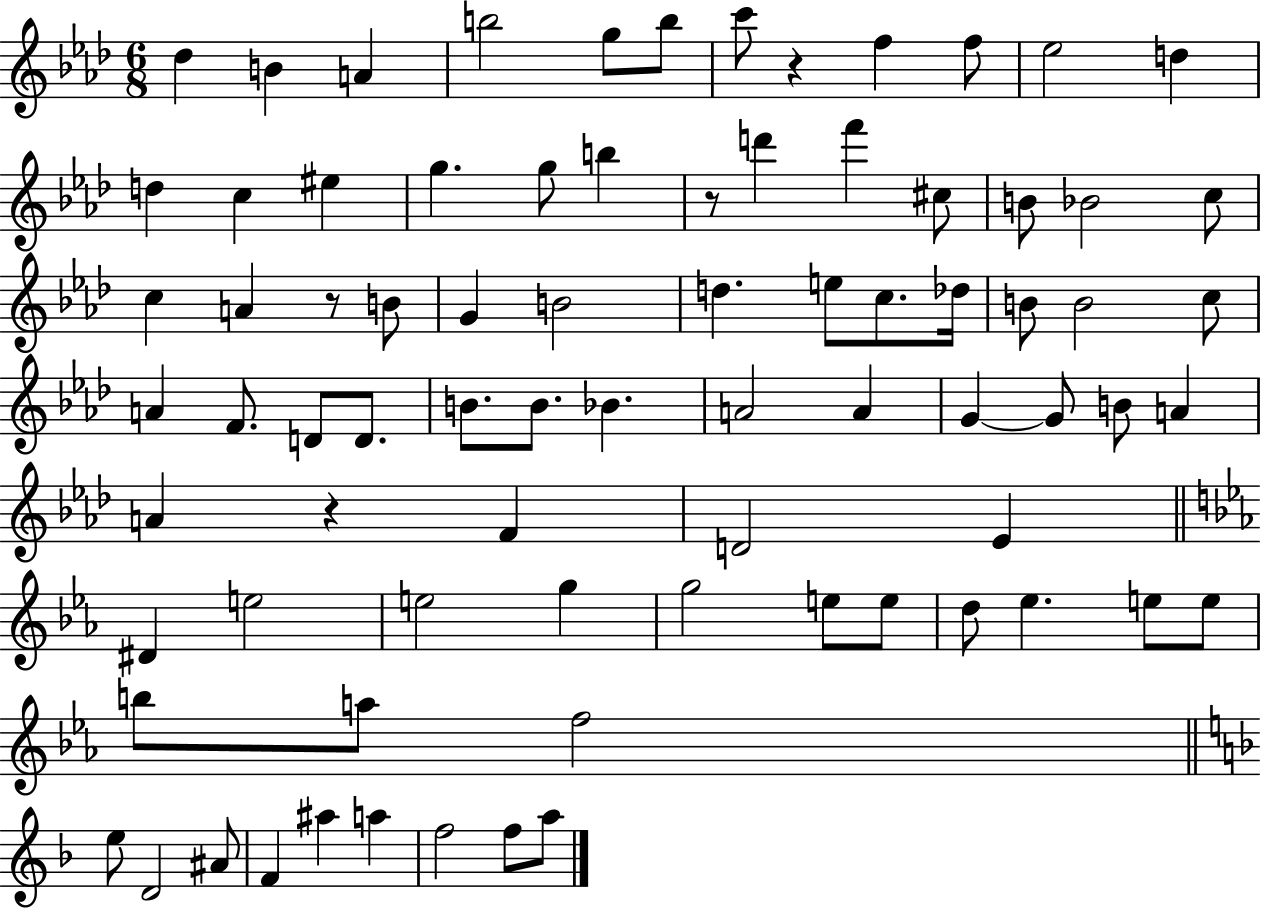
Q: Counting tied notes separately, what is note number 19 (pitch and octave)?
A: F6